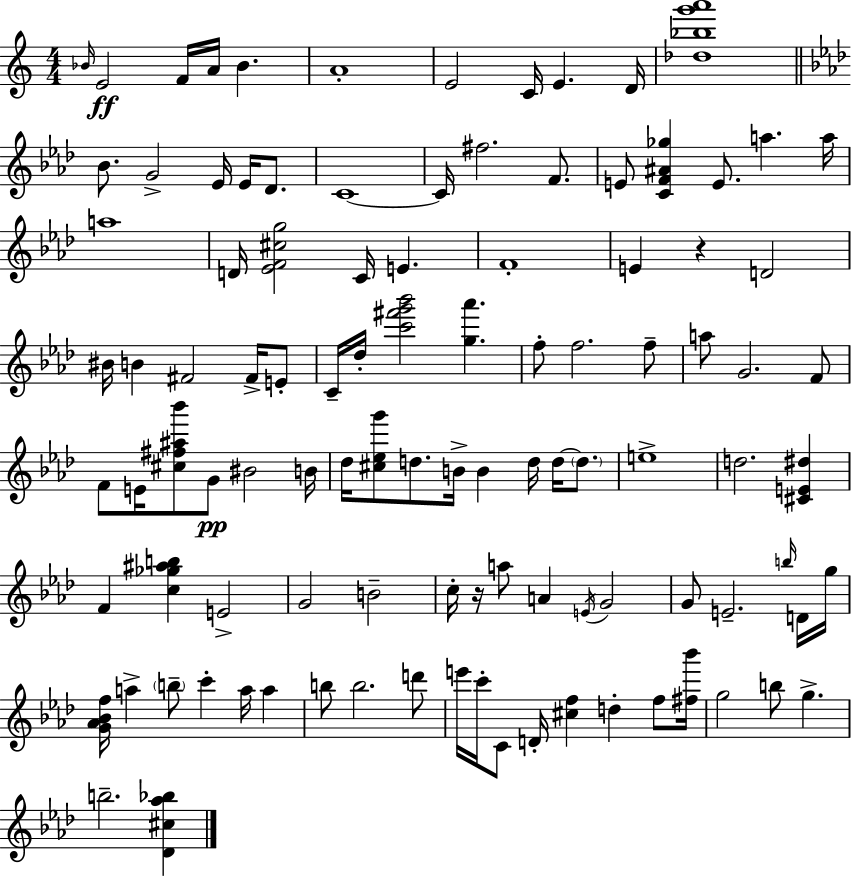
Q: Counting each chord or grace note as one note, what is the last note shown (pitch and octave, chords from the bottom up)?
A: [Db4,C#5,Ab5,Bb5]